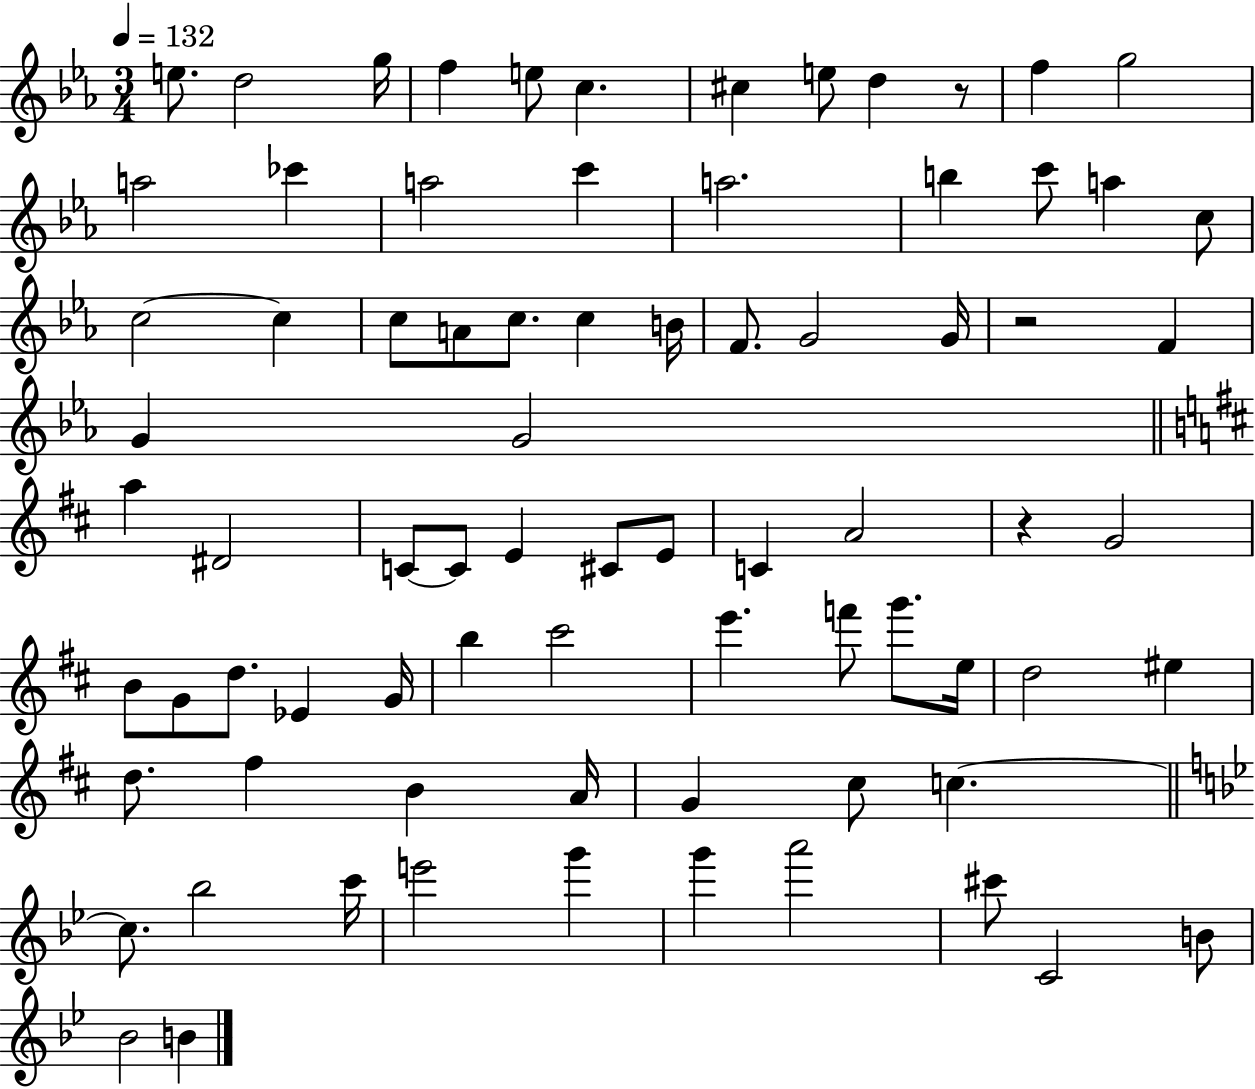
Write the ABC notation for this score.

X:1
T:
M:3/4
L:1/8
Q:1/4=132
K:Eb
=e3/2 d4 g/2 | f2 =e c3 | ^c2 =e d2 z | f2 g4 |
=a4 _c'2 | =a4 c'2 | =a6 | =b2 c' =a2 c |
c4- c2 | c =A c3/2 c2 =B/2 | F3/2 G4 G/2 | z4 F2 |
G2 G4 ||
K:Bm
a2 ^D4 | =C- =C E2 ^C E | =C2 A4 | z2 G4 |
B G d3/2 _E2 G/2 | b2 c'4 | e'3 =f' g'3/2 e/2 | d4 ^e2 |
d3/2 f2 B2 A/2 | G2 c =c3- ||
K:Gm
c3/2 b4 c'/2 | =e'4 g'2 | g'2 a'4 | ^c' =C4 =B |
B4 =B2 |]